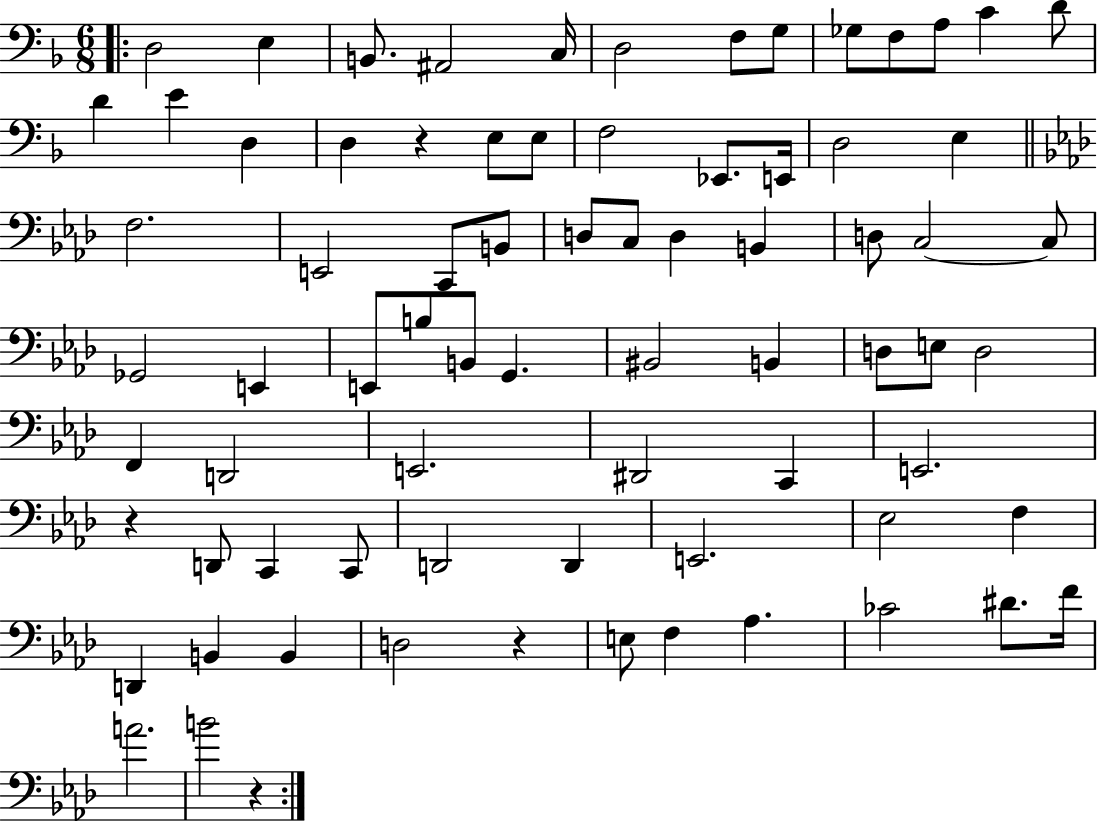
{
  \clef bass
  \numericTimeSignature
  \time 6/8
  \key f \major
  \repeat volta 2 { \bar ".|:" d2 e4 | b,8. ais,2 c16 | d2 f8 g8 | ges8 f8 a8 c'4 d'8 | \break d'4 e'4 d4 | d4 r4 e8 e8 | f2 ees,8. e,16 | d2 e4 | \break \bar "||" \break \key f \minor f2. | e,2 c,8 b,8 | d8 c8 d4 b,4 | d8 c2~ c8 | \break ges,2 e,4 | e,8 b8 b,8 g,4. | bis,2 b,4 | d8 e8 d2 | \break f,4 d,2 | e,2. | dis,2 c,4 | e,2. | \break r4 d,8 c,4 c,8 | d,2 d,4 | e,2. | ees2 f4 | \break d,4 b,4 b,4 | d2 r4 | e8 f4 aes4. | ces'2 dis'8. f'16 | \break a'2. | b'2 r4 | }
}